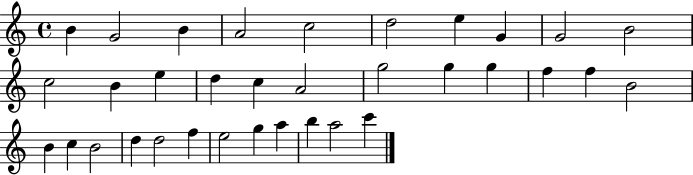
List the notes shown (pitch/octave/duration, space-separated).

B4/q G4/h B4/q A4/h C5/h D5/h E5/q G4/q G4/h B4/h C5/h B4/q E5/q D5/q C5/q A4/h G5/h G5/q G5/q F5/q F5/q B4/h B4/q C5/q B4/h D5/q D5/h F5/q E5/h G5/q A5/q B5/q A5/h C6/q